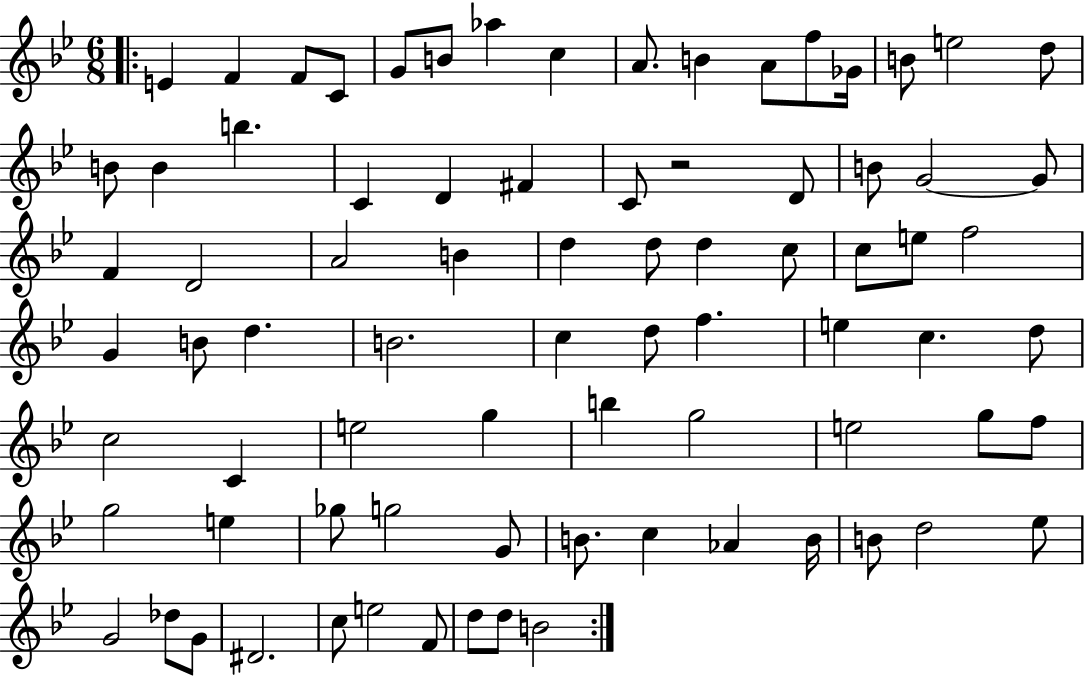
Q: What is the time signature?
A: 6/8